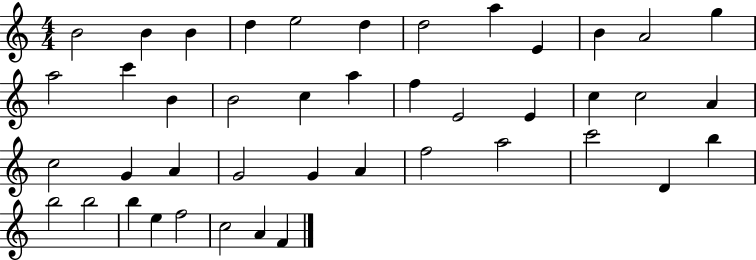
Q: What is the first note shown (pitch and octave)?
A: B4